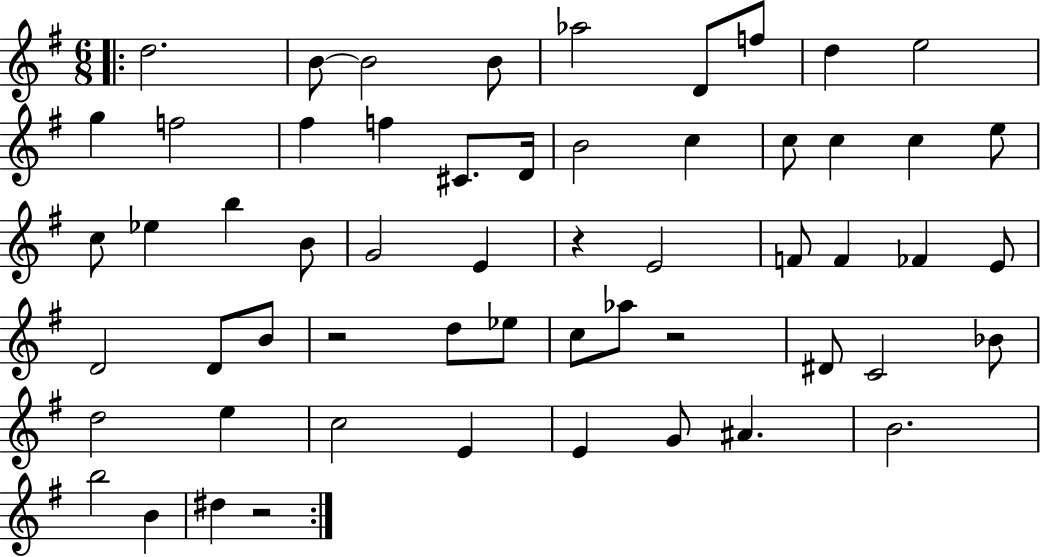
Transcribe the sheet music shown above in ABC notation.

X:1
T:
M:6/8
L:1/8
K:G
|: d6 | B- B4 B | _a4 D =f | d2 e4 |
g2 =f4 | f2 =f2 ^C3/2 D/2 | B4 c2 | c c2 c2 e |
c _e2 b2 B | G4 E2 | z2 E4 | =F =F2 _F2 E |
D4 D B | z4 d _e | c _a z4 | ^D C4 _B |
d4 e2 | c4 E2 | E2 G ^A3 | B6 |
b4 B2 | ^d2 z4 :|